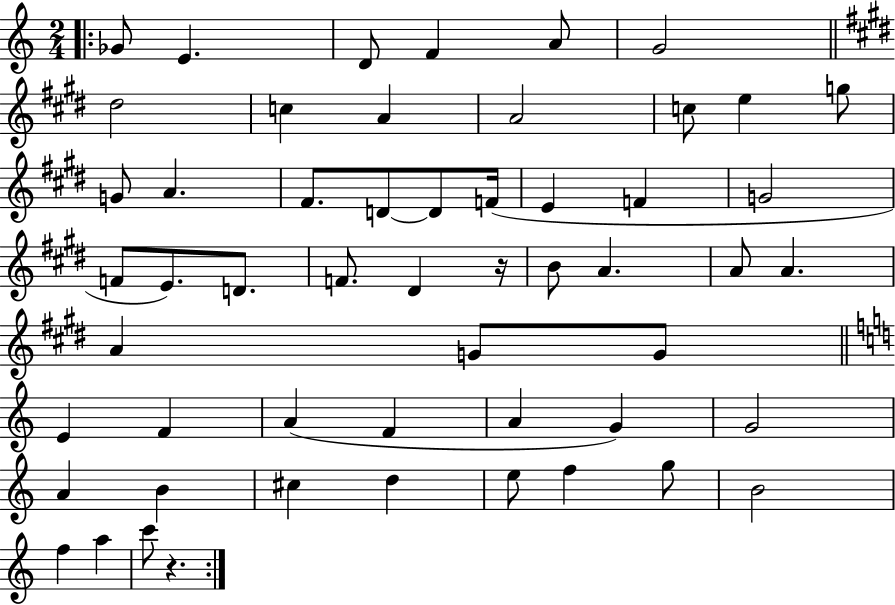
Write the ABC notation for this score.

X:1
T:
M:2/4
L:1/8
K:C
|: _G E3 | D F2 A | G4 ||
K:E
d4 | =c2 A2 | A4 | =c e2 =g |
=G A3 | F3/2 =D- =D (=F/2 | E2 =F2 | =G4 |
=F E3/2) =D3/2 | =F3/2 D2 z/2 | B A3 | A A3 |
A2 =G =G ||
K:C
E2 F2 | (A2 F2 | A2 G2) | G4 |
A2 B2 | ^c2 d2 | e f2 g | B4 |
f2 a2 | c' z3 :|